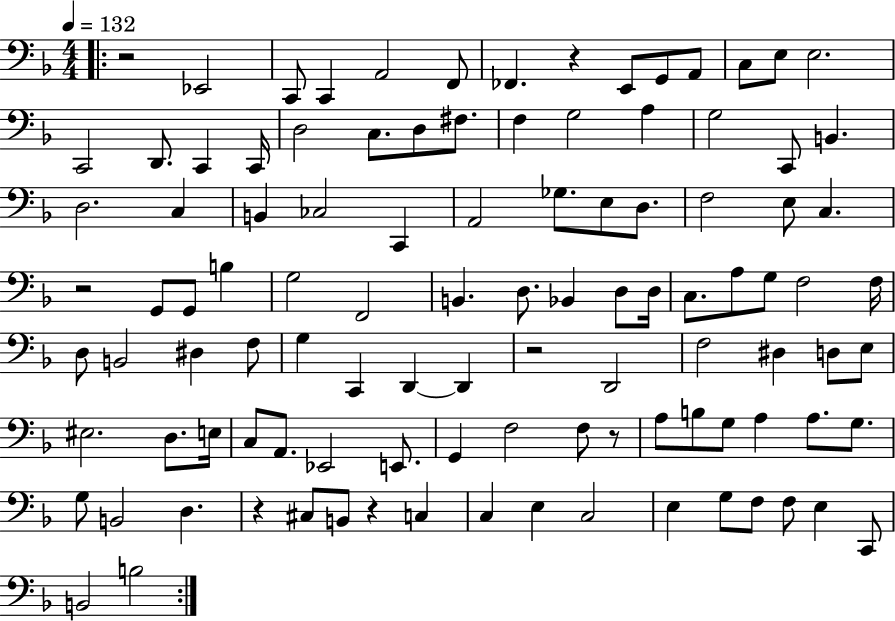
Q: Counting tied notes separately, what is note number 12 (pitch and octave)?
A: E3